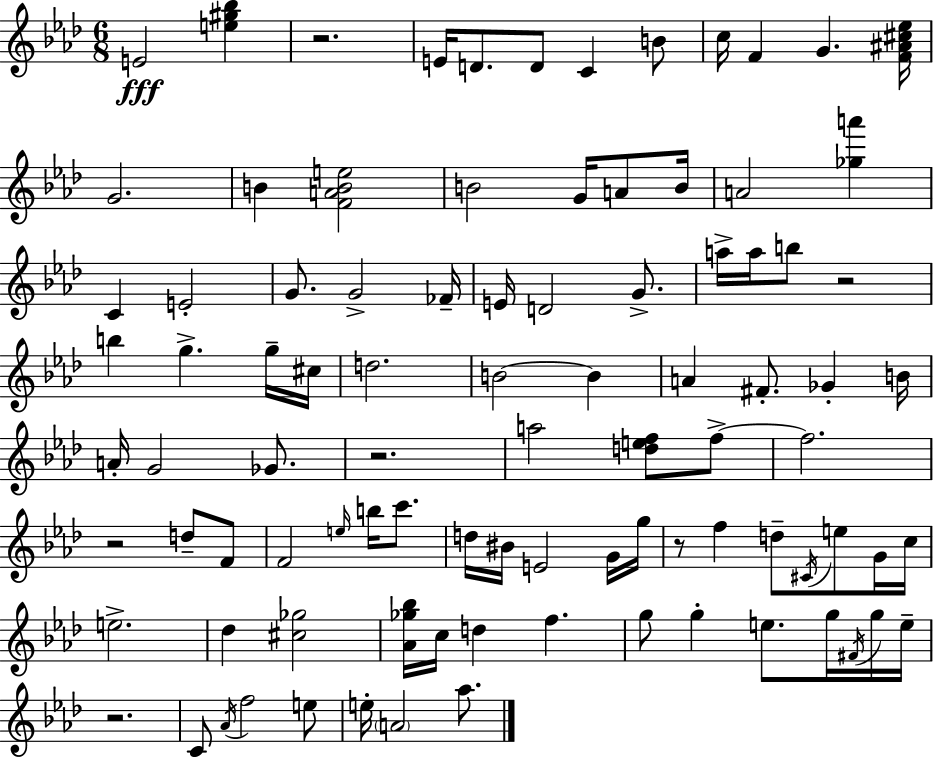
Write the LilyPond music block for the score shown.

{
  \clef treble
  \numericTimeSignature
  \time 6/8
  \key f \minor
  e'2\fff <e'' gis'' bes''>4 | r2. | e'16 d'8. d'8 c'4 b'8 | c''16 f'4 g'4. <f' ais' cis'' ees''>16 | \break g'2. | b'4 <f' a' b' e''>2 | b'2 g'16 a'8 b'16 | a'2 <ges'' a'''>4 | \break c'4 e'2-. | g'8. g'2-> fes'16-- | e'16 d'2 g'8.-> | a''16-> a''16 b''8 r2 | \break b''4 g''4.-> g''16-- cis''16 | d''2. | b'2~ b'4 | a'4 fis'8.-. ges'4-. b'16 | \break a'16-. g'2 ges'8. | r2. | a''2 <d'' e'' f''>8 f''8->~ | f''2. | \break r2 d''8-- f'8 | f'2 \grace { e''16 } b''16 c'''8. | d''16 bis'16 e'2 g'16 g''16 | r8 f''4 d''8-- \acciaccatura { cis'16 } e''8 g'16 c''16 | \break e''2.-> | des''4 <cis'' ges''>2 | <aes' ges'' bes''>16 c''16 d''4 f''4. | g''8 g''4-. e''8. g''16 \acciaccatura { fis'16 } g''16 e''16-- | \break r2. | c'8 \acciaccatura { aes'16 } f''2 e''8 | e''16-. \parenthesize a'2 aes''8. | \bar "|."
}